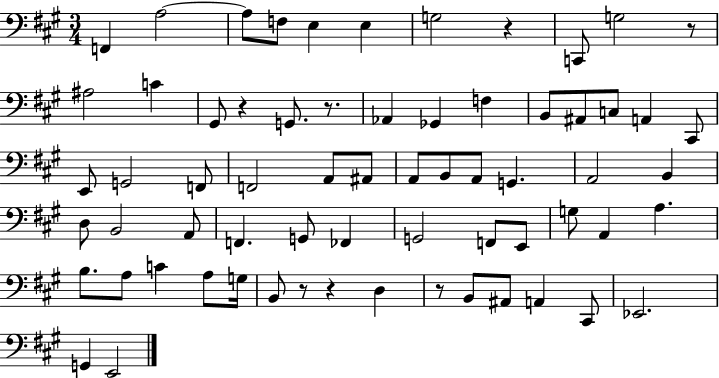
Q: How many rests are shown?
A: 7